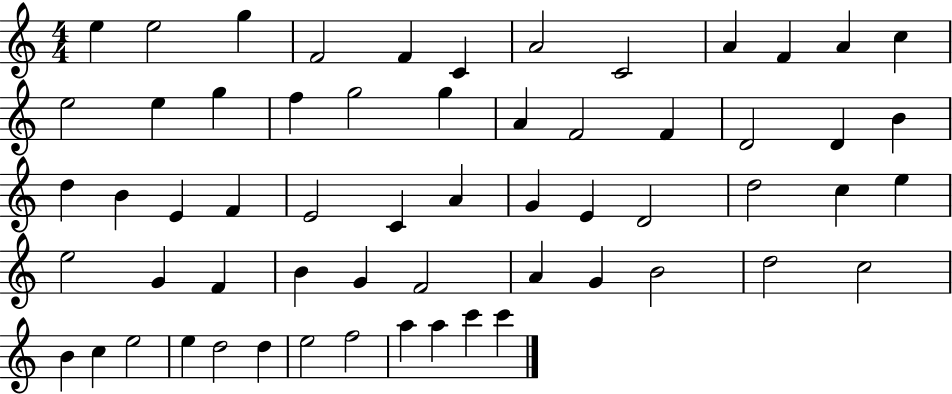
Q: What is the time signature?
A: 4/4